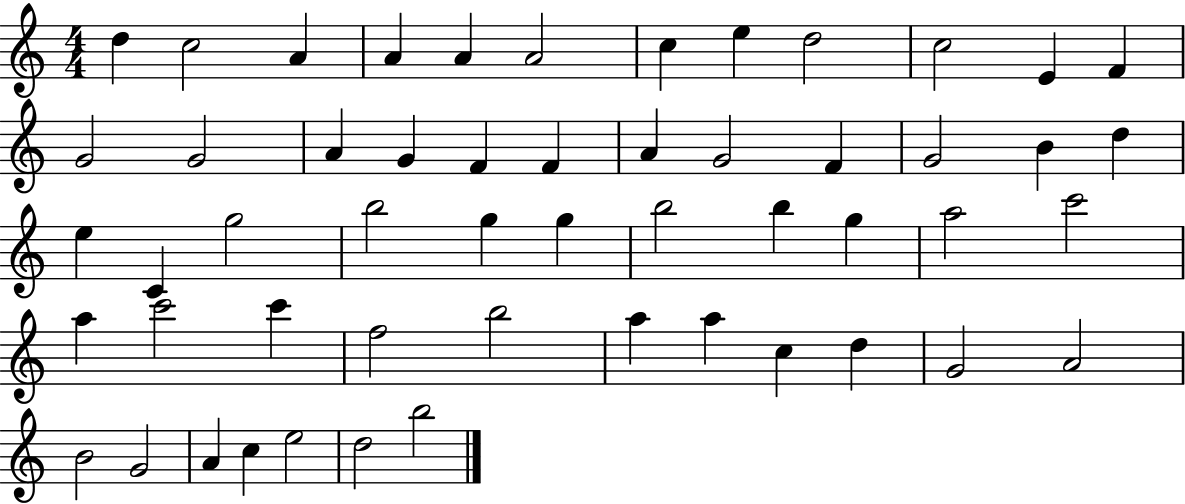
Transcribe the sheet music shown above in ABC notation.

X:1
T:
M:4/4
L:1/8
K:C
d2 c4 A2 | A2 A2 A4 | c2 e2 d4 | c4 E2 F2 |
G4 G4 | A2 G2 F2 F2 | A2 G4 F2 | G4 B2 d2 |
e2 C2 g4 | b4 g2 g2 | b4 b2 g2 | a4 c'4 |
a2 c'4 c'2 | f4 b4 | a2 a2 c2 d2 | G4 A4 |
B4 G4 | A2 c2 e4 | d4 b4 |]